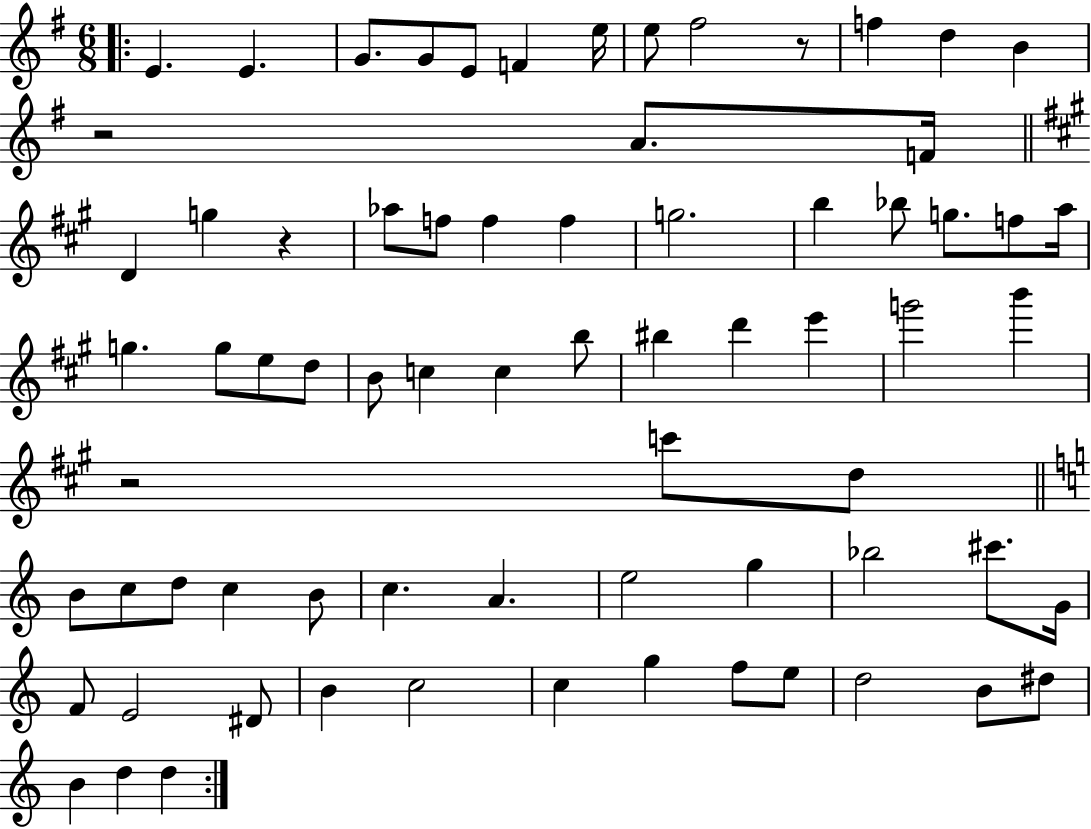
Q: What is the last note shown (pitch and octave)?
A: D5